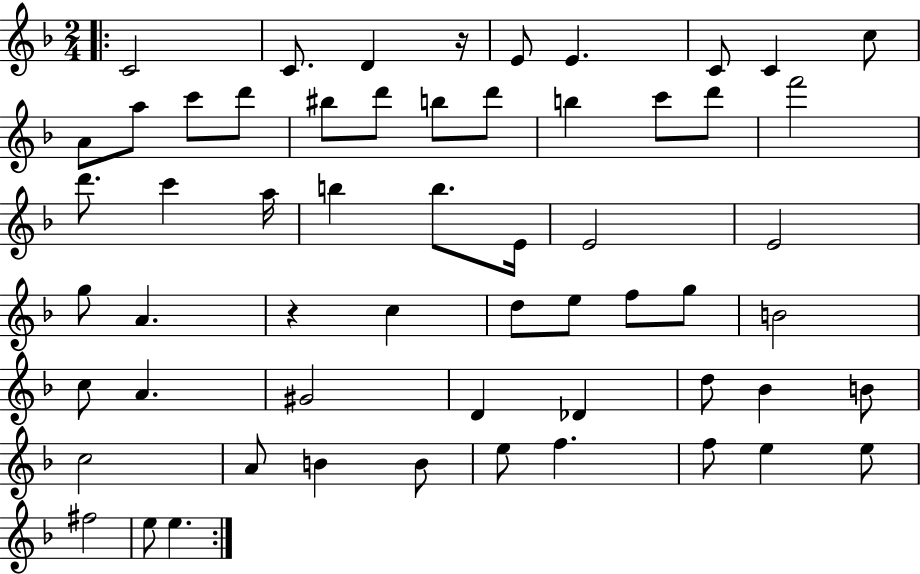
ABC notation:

X:1
T:
M:2/4
L:1/8
K:F
|: C4 | C3/2 D2 z/2 | E E3 | C C2 c |
A a c' d' | ^b d' =b d' | =b2 c' d' | f'4 |
d'3/2 c'2 a/2 | =b2 =b3/2 E/2 | E4 | E4 |
g A3 | z2 c2 | d e f g | =B4 |
c A3 | ^G4 | D2 _D2 | d B2 =B |
c4 | A =B2 =B | e f3 | f e2 e |
^f4 | e e3 :|